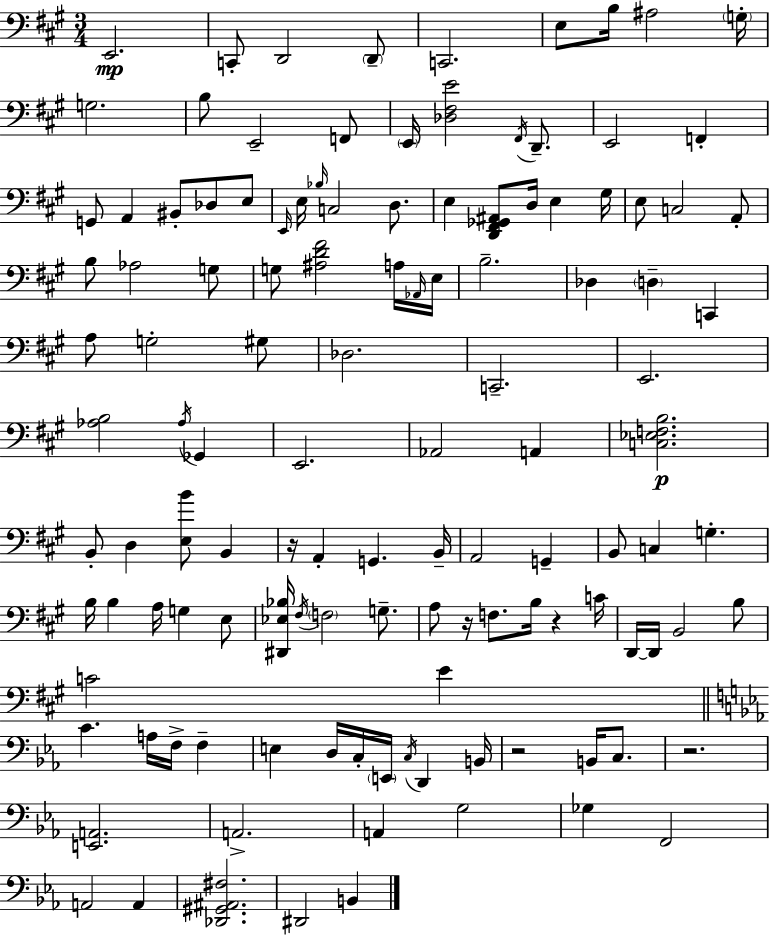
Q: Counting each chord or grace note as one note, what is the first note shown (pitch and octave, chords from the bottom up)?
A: E2